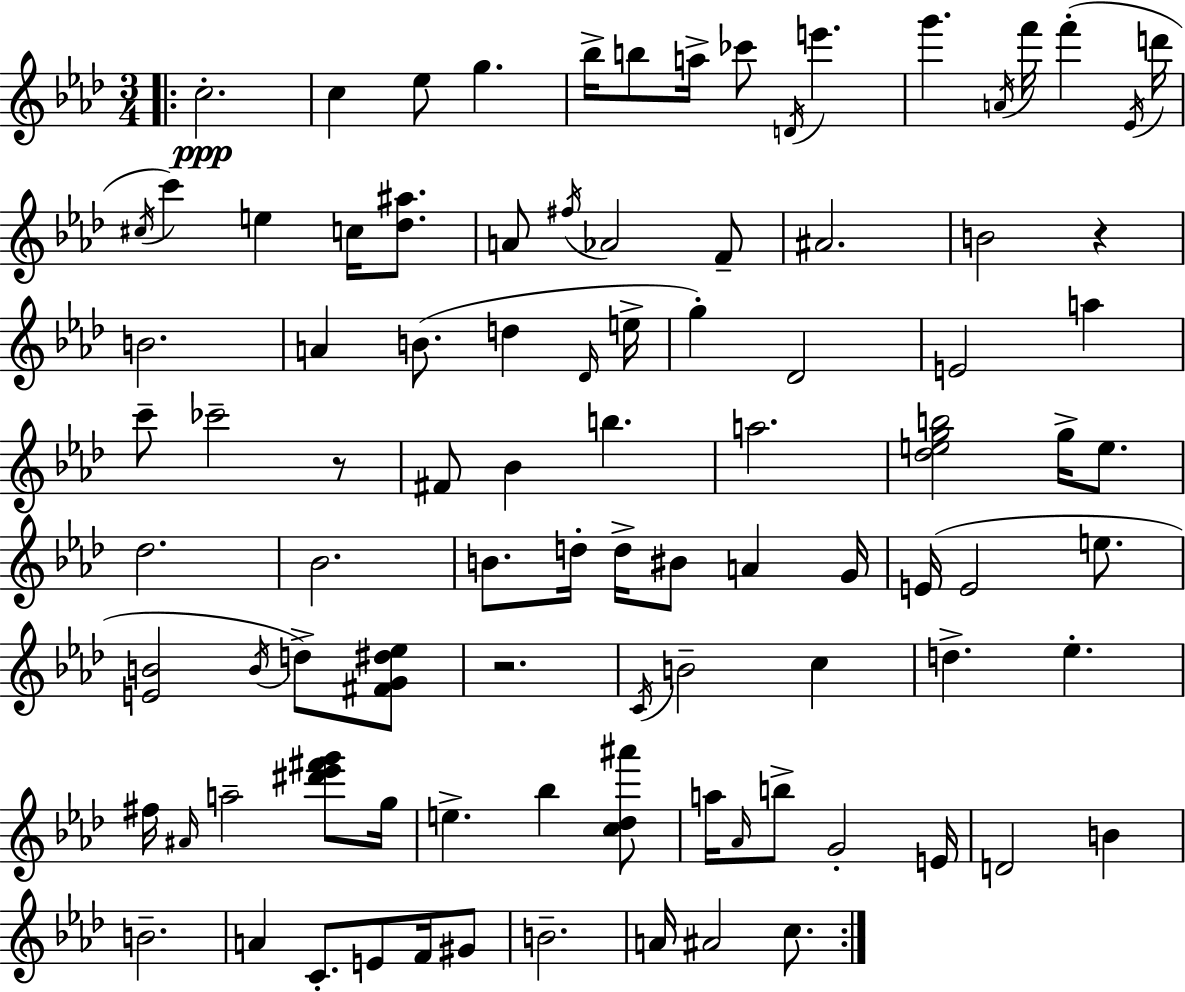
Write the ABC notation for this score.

X:1
T:
M:3/4
L:1/8
K:Ab
|: !ppp!.c6 | c2 e g3 | !accent!b/2 =b !accent!=a/2 _c' {/=D/2} =e'3 | g'3 {/=A/2} f'/2 (.f'2 {/E/2} =d'/2 |
{/^c/2} =c'2) =e2 =c/2 [d^a]3/2 | =A {/^f/2} _A4 !tenuto!=F | ^A6 | =B4 z2 |
=B6 | =A2 (=B3/2 =d2 {_D/2} !accent!=e/2 | .g2) D4 | =E4 =a2 |
!tenuto!c' !tenuto!_c'4 z | ^F B2 =b3 | =a6 | [d=eg=b]4 !accent!g/2 =e3/2 |
d6 | B6 | =B3/2 .=d/2 !accent!=d/2 ^B =A2 G/2 | (=E/2 =E4 =e3/2 |
[=E=B]4 {/=B/2} !accent!=d) [^FG^d_e] | z6 | {/C/2} !tenuto!=B4 c2 | !accent!=d3 .e3 |
^f/2 {^A/2} !tenuto!=a4 [^d'e'^f'g'] g/2 | !accent!=e3 b2 [cd^a'] | =a/2 {_A/2} !accent!=b .G4 =E/2 | =D4 =B2 |
!tenuto!=B6 | =A2 .C3/2 =E F/2 ^G | !tenuto!=B6 | =A/2 ^A4 c3/2 :|